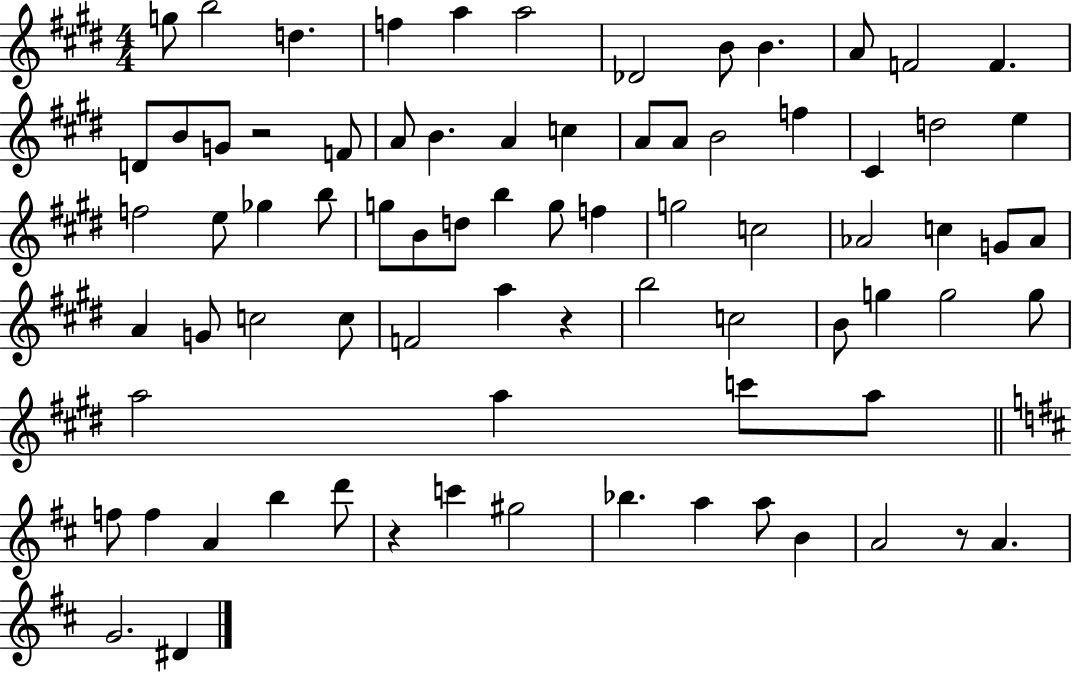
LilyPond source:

{
  \clef treble
  \numericTimeSignature
  \time 4/4
  \key e \major
  g''8 b''2 d''4. | f''4 a''4 a''2 | des'2 b'8 b'4. | a'8 f'2 f'4. | \break d'8 b'8 g'8 r2 f'8 | a'8 b'4. a'4 c''4 | a'8 a'8 b'2 f''4 | cis'4 d''2 e''4 | \break f''2 e''8 ges''4 b''8 | g''8 b'8 d''8 b''4 g''8 f''4 | g''2 c''2 | aes'2 c''4 g'8 aes'8 | \break a'4 g'8 c''2 c''8 | f'2 a''4 r4 | b''2 c''2 | b'8 g''4 g''2 g''8 | \break a''2 a''4 c'''8 a''8 | \bar "||" \break \key d \major f''8 f''4 a'4 b''4 d'''8 | r4 c'''4 gis''2 | bes''4. a''4 a''8 b'4 | a'2 r8 a'4. | \break g'2. dis'4 | \bar "|."
}